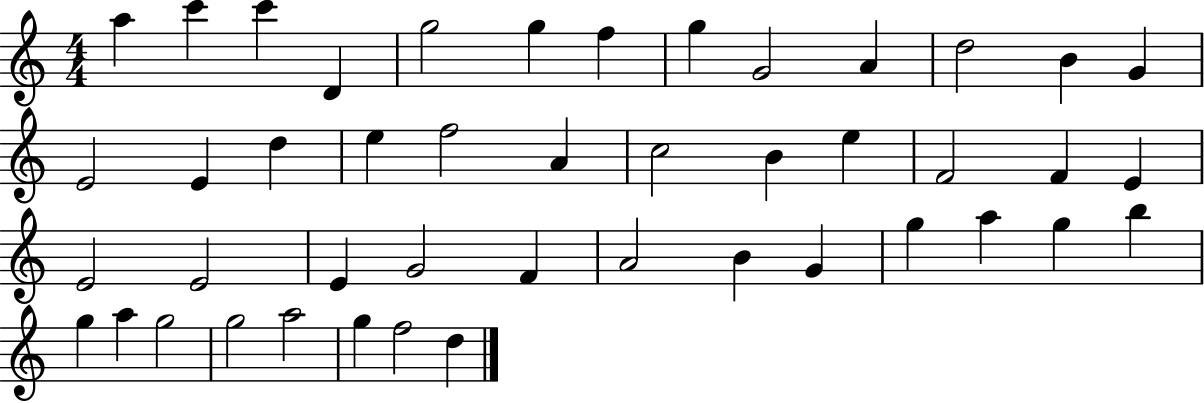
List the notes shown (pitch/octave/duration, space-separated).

A5/q C6/q C6/q D4/q G5/h G5/q F5/q G5/q G4/h A4/q D5/h B4/q G4/q E4/h E4/q D5/q E5/q F5/h A4/q C5/h B4/q E5/q F4/h F4/q E4/q E4/h E4/h E4/q G4/h F4/q A4/h B4/q G4/q G5/q A5/q G5/q B5/q G5/q A5/q G5/h G5/h A5/h G5/q F5/h D5/q